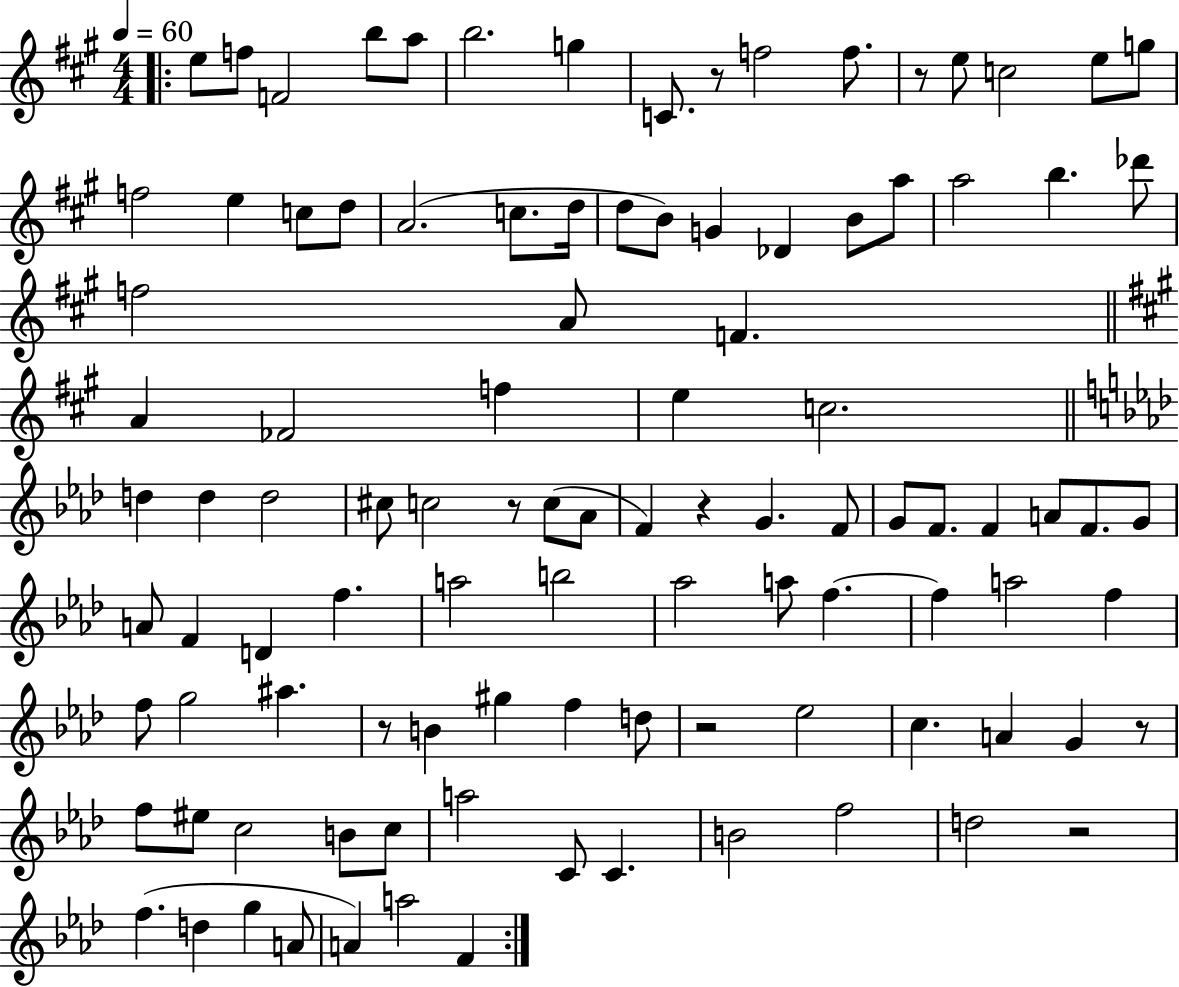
X:1
T:
M:4/4
L:1/8
Q:1/4=60
K:A
|: e =f =F4 b a | b6 =g2 | =C3/2 z =f4 =f3/2 | z e =c4 e =g |
=f4 e2 =c d | (A6 =c3/2 d/2 | d B) =G2 _D2 B a | a4 b3 _d' |
=f4 A =F3 ||
K:A
A2 _F4 =f2 | e2 =c6 ||
K:Fm
=d2 =d2 =d4 | ^c =c4 z (=c A | F2) z2 G3 F | G F3/2 F2 =A F3/2 G |
=A F2 =D2 f3 | =a4 =b4 | a4 =a f3- | f2 =a4 f2 |
f g4 ^a3 | z =B2 ^g2 f2 =d | z4 e4 | c3 =A2 G2 z |
f ^e c4 =B c | =a4 C C3 | =B4 f4 | =d4 z4 |
(f3 =d2 g2 =A | =A2) =a4 F2 :|